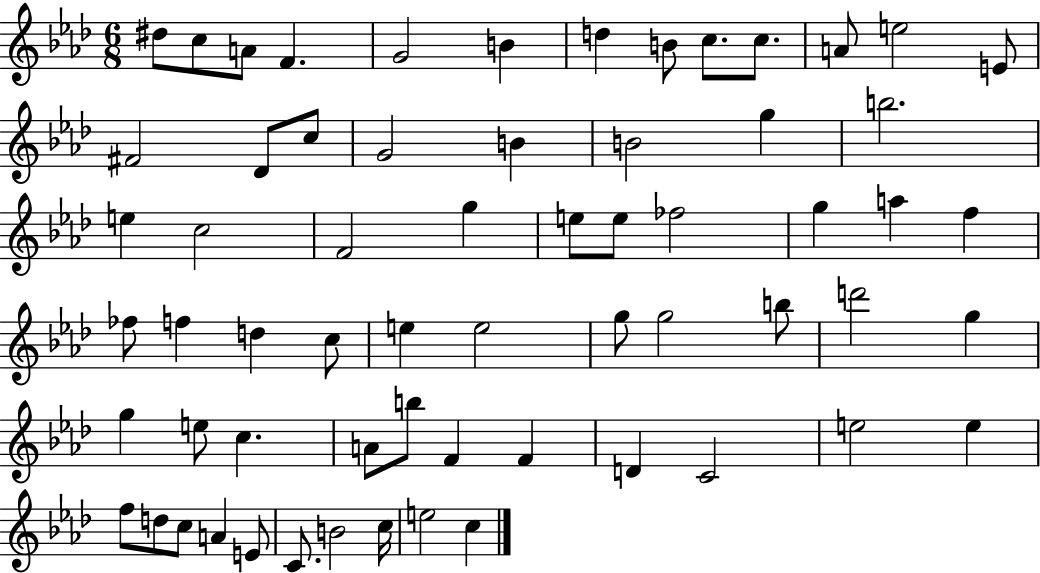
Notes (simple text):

D#5/e C5/e A4/e F4/q. G4/h B4/q D5/q B4/e C5/e. C5/e. A4/e E5/h E4/e F#4/h Db4/e C5/e G4/h B4/q B4/h G5/q B5/h. E5/q C5/h F4/h G5/q E5/e E5/e Fb5/h G5/q A5/q F5/q Fb5/e F5/q D5/q C5/e E5/q E5/h G5/e G5/h B5/e D6/h G5/q G5/q E5/e C5/q. A4/e B5/e F4/q F4/q D4/q C4/h E5/h E5/q F5/e D5/e C5/e A4/q E4/e C4/e. B4/h C5/s E5/h C5/q